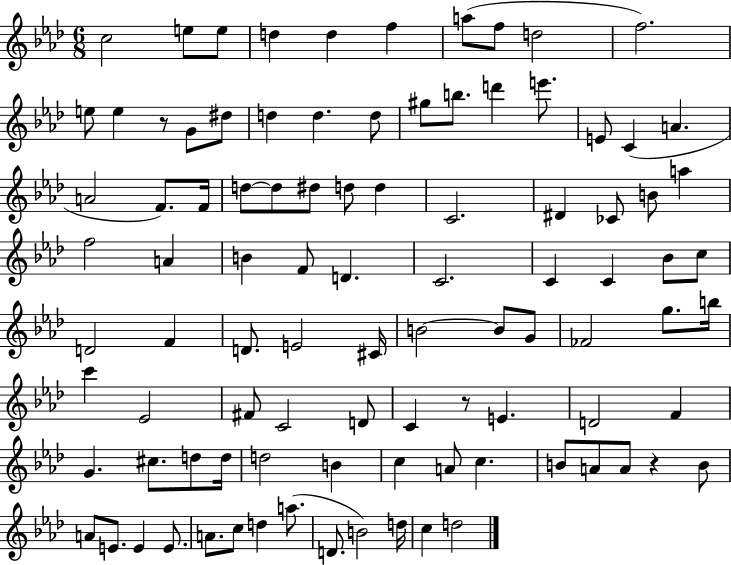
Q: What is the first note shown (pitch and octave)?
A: C5